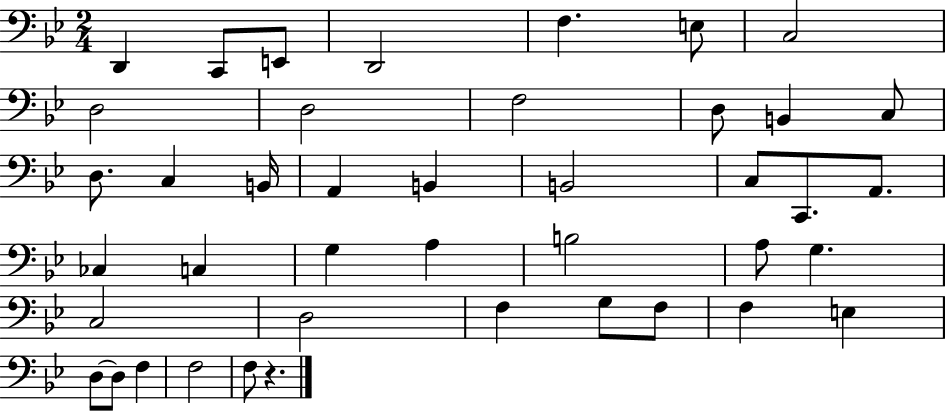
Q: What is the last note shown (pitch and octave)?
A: F3